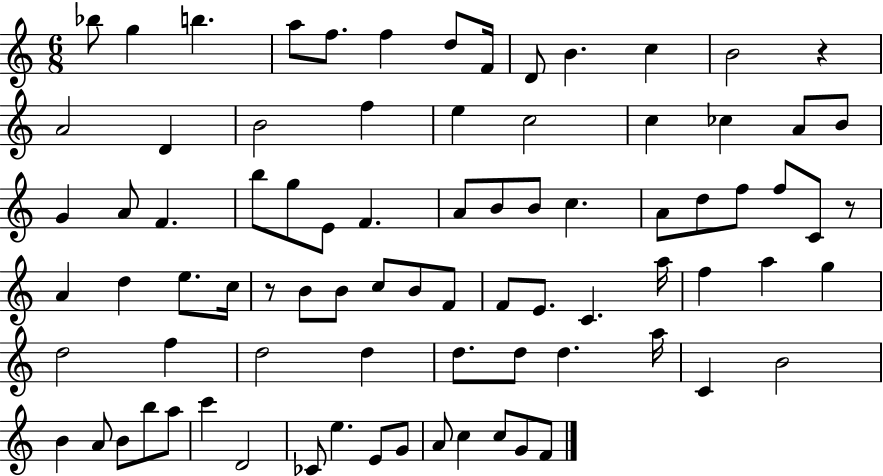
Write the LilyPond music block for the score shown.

{
  \clef treble
  \numericTimeSignature
  \time 6/8
  \key c \major
  bes''8 g''4 b''4. | a''8 f''8. f''4 d''8 f'16 | d'8 b'4. c''4 | b'2 r4 | \break a'2 d'4 | b'2 f''4 | e''4 c''2 | c''4 ces''4 a'8 b'8 | \break g'4 a'8 f'4. | b''8 g''8 e'8 f'4. | a'8 b'8 b'8 c''4. | a'8 d''8 f''8 f''8 c'8 r8 | \break a'4 d''4 e''8. c''16 | r8 b'8 b'8 c''8 b'8 f'8 | f'8 e'8. c'4. a''16 | f''4 a''4 g''4 | \break d''2 f''4 | d''2 d''4 | d''8. d''8 d''4. a''16 | c'4 b'2 | \break b'4 a'8 b'8 b''8 a''8 | c'''4 d'2 | ces'8 e''4. e'8 g'8 | a'8 c''4 c''8 g'8 f'8 | \break \bar "|."
}